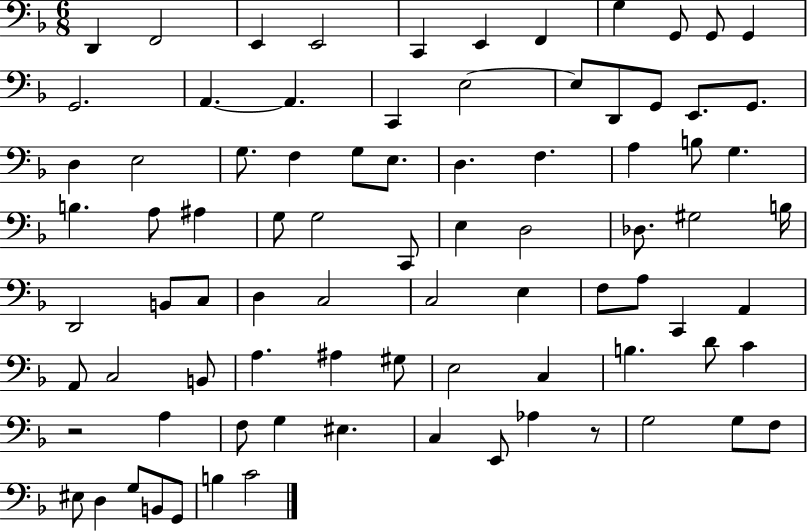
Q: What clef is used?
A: bass